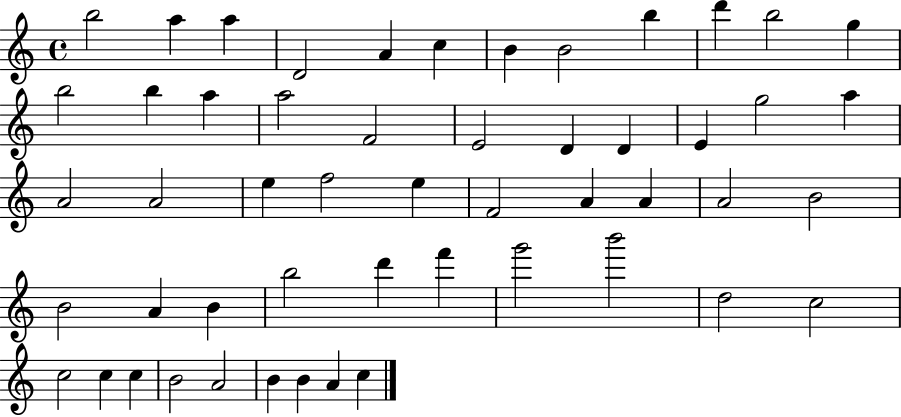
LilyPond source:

{
  \clef treble
  \time 4/4
  \defaultTimeSignature
  \key c \major
  b''2 a''4 a''4 | d'2 a'4 c''4 | b'4 b'2 b''4 | d'''4 b''2 g''4 | \break b''2 b''4 a''4 | a''2 f'2 | e'2 d'4 d'4 | e'4 g''2 a''4 | \break a'2 a'2 | e''4 f''2 e''4 | f'2 a'4 a'4 | a'2 b'2 | \break b'2 a'4 b'4 | b''2 d'''4 f'''4 | g'''2 b'''2 | d''2 c''2 | \break c''2 c''4 c''4 | b'2 a'2 | b'4 b'4 a'4 c''4 | \bar "|."
}